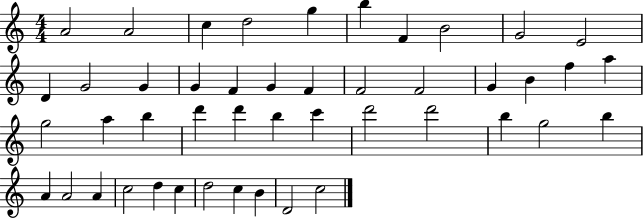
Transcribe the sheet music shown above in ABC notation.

X:1
T:
M:4/4
L:1/8
K:C
A4 A4 | c2 d4 g2 | b2 F2 B4 | G4 E4 |
D2 G4 G2 | G2 F2 G2 F2 | F4 F4 | G2 B2 f2 a2 |
g4 a2 b2 | d'2 d'2 b2 c'2 | d'4 d'4 | b2 g4 b2 |
A2 A4 A2 | c4 d2 c2 | d4 c2 B2 | D4 c4 |]